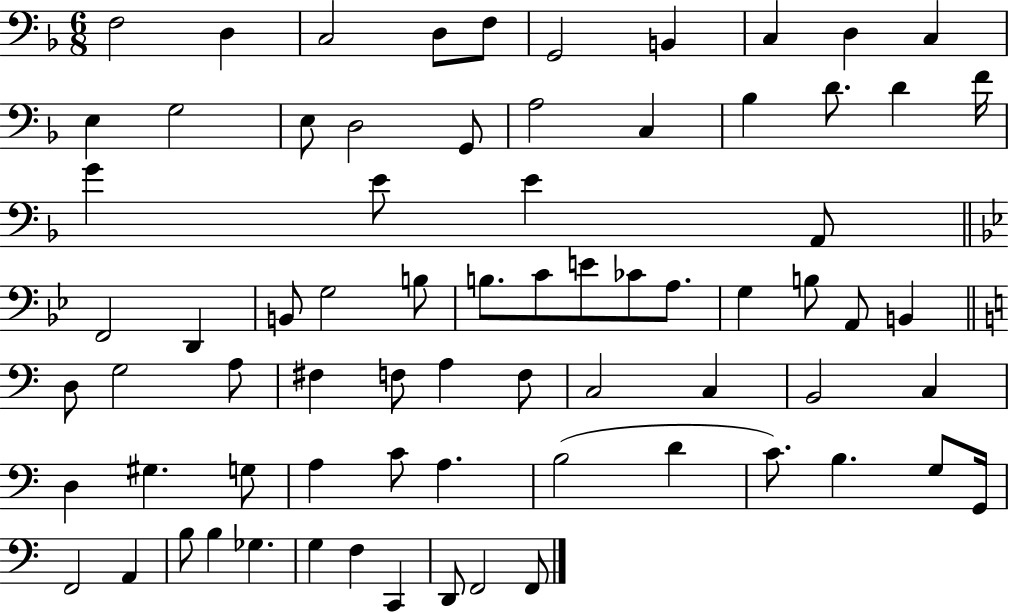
{
  \clef bass
  \numericTimeSignature
  \time 6/8
  \key f \major
  f2 d4 | c2 d8 f8 | g,2 b,4 | c4 d4 c4 | \break e4 g2 | e8 d2 g,8 | a2 c4 | bes4 d'8. d'4 f'16 | \break g'4 e'8 e'4 a,8 | \bar "||" \break \key bes \major f,2 d,4 | b,8 g2 b8 | b8. c'8 e'8 ces'8 a8. | g4 b8 a,8 b,4 | \break \bar "||" \break \key a \minor d8 g2 a8 | fis4 f8 a4 f8 | c2 c4 | b,2 c4 | \break d4 gis4. g8 | a4 c'8 a4. | b2( d'4 | c'8.) b4. g8 g,16 | \break f,2 a,4 | b8 b4 ges4. | g4 f4 c,4 | d,8 f,2 f,8 | \break \bar "|."
}